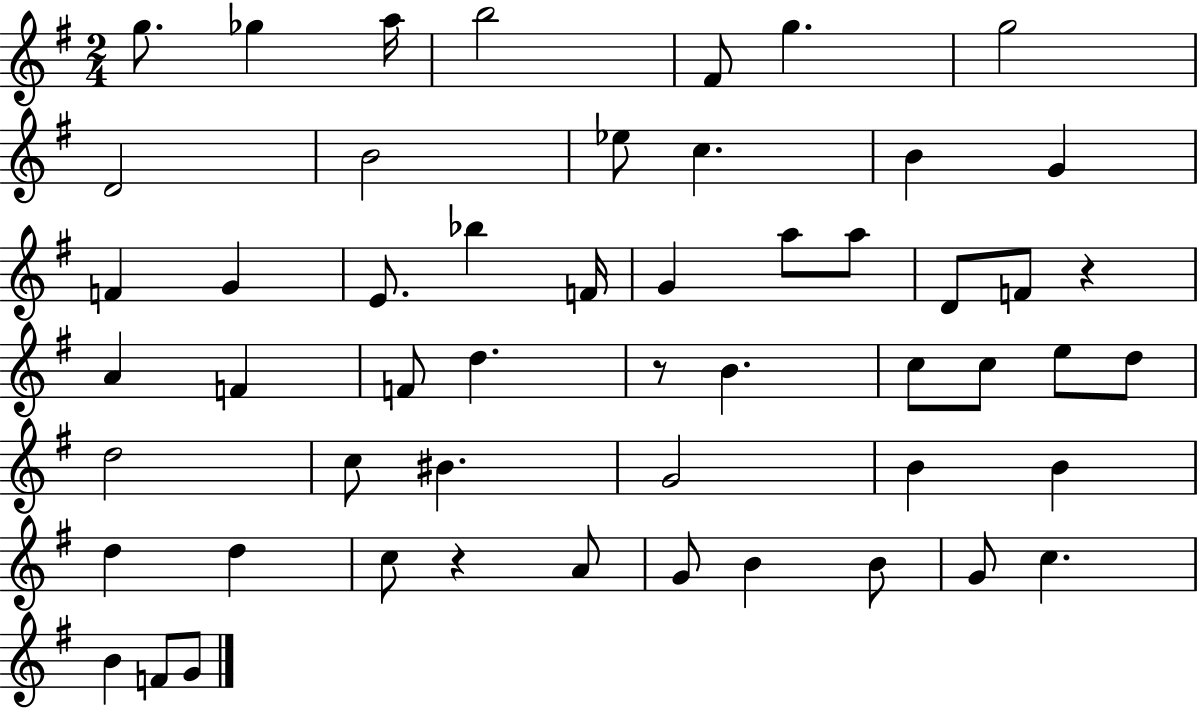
{
  \clef treble
  \numericTimeSignature
  \time 2/4
  \key g \major
  g''8. ges''4 a''16 | b''2 | fis'8 g''4. | g''2 | \break d'2 | b'2 | ees''8 c''4. | b'4 g'4 | \break f'4 g'4 | e'8. bes''4 f'16 | g'4 a''8 a''8 | d'8 f'8 r4 | \break a'4 f'4 | f'8 d''4. | r8 b'4. | c''8 c''8 e''8 d''8 | \break d''2 | c''8 bis'4. | g'2 | b'4 b'4 | \break d''4 d''4 | c''8 r4 a'8 | g'8 b'4 b'8 | g'8 c''4. | \break b'4 f'8 g'8 | \bar "|."
}